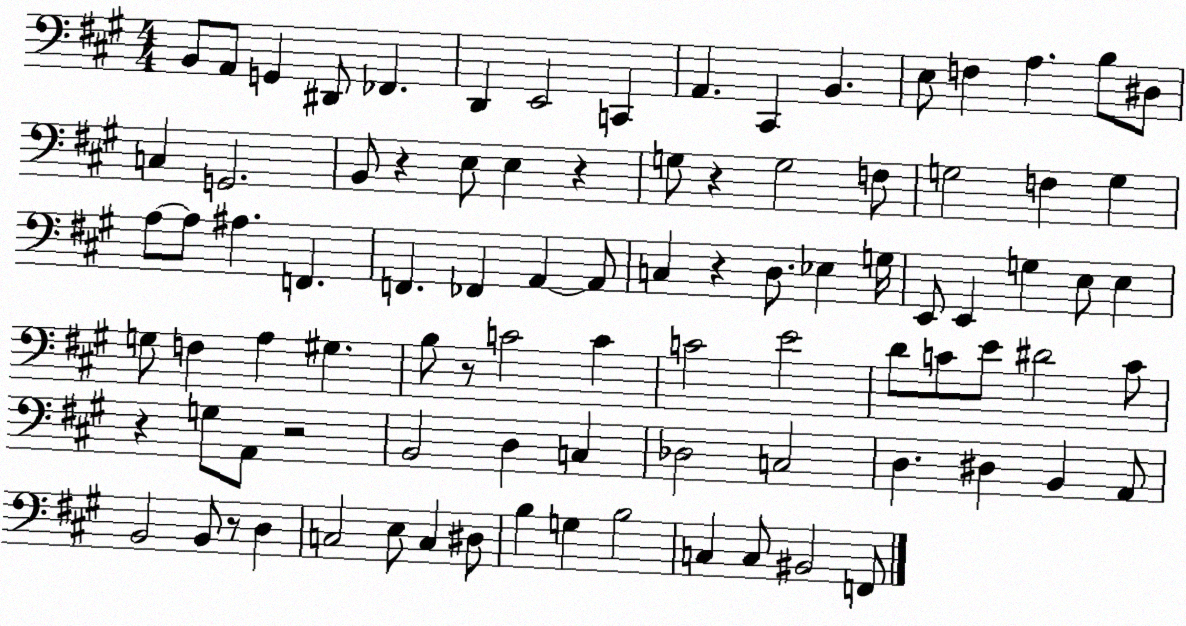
X:1
T:
M:4/4
L:1/8
K:A clef=bass
B,, A,, =G,,2 ^D,, _F,,3 | D,,2 E,,4 =C,,2 | A,,3 C,,2 B,,3 | E, =F,2 A,3 B, ^D, |
=C,2 =G,,6 | B,, z2 E, E,2 z2 | =G, z2 =G,4 =F, | =G,4 =F,2 =G,2 |
A,- A, ^A,3 =F,,3 | =F,,3 _F,,2 A,,2- A,, | =C,2 z2 D,3/2 _E,2 =G,/2 | E,, E,,2 =G,2 E, E,2 |
=G, =F,2 A,2 ^G,3 | B, z =C4 =C2 | =C4 E4 | D =C E ^D4 =C |
z2 =G, A,, z4 | B,,4 D,2 =C,2 | _D,4 =C,4 | D,3 ^D,2 B,,2 A,, |
B,,4 B,, z D,2 | =C,4 E, =C,2 ^D, | B,2 =G,2 B,4 | =C,2 =C, ^B,,4 =F,, |]